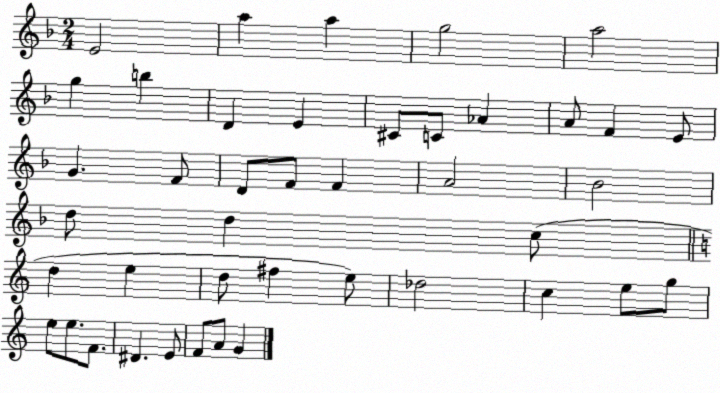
X:1
T:
M:2/4
L:1/8
K:F
E4 | a2 a2 | g4 | a4 |
g2 =b2 | D2 E2 | ^C =C _A2 | A F2 E |
G3 F | D F F2 | A4 | B4 |
d d2 (c ||
K:C
d2 e2 | d ^f2 e) | _d4 | c2 e g |
e e3/2 F3/2 | ^D3 E | F A G2 |]